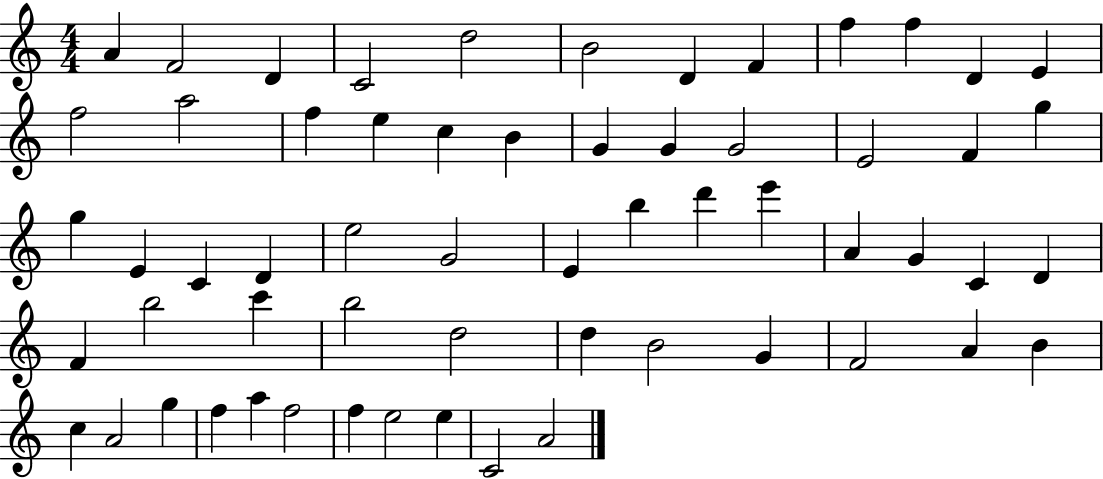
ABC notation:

X:1
T:
M:4/4
L:1/8
K:C
A2 F4 D2 | C4 d4 | B4 D2 F2 | f2 f2 D2 E2 |
f4 a4 | f2 e2 c2 B2 | G2 G2 G4 | E4 F2 g2 |
g2 E2 C2 D2 | e4 G4 | E2 b2 d'2 e'2 | A2 G2 C2 D2 |
F2 b4 c'2 | b4 d4 | d2 B4 G2 | F4 A2 B2 |
c2 A4 g2 | f2 a2 f4 | f2 e4 e2 | C4 A4 |]